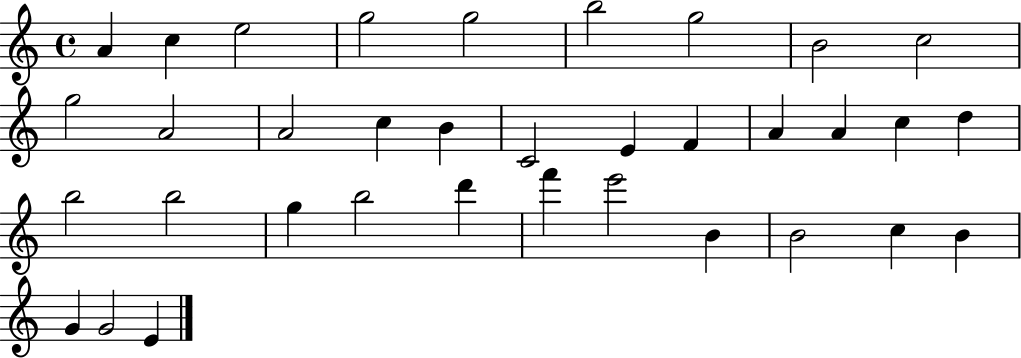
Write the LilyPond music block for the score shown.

{
  \clef treble
  \time 4/4
  \defaultTimeSignature
  \key c \major
  a'4 c''4 e''2 | g''2 g''2 | b''2 g''2 | b'2 c''2 | \break g''2 a'2 | a'2 c''4 b'4 | c'2 e'4 f'4 | a'4 a'4 c''4 d''4 | \break b''2 b''2 | g''4 b''2 d'''4 | f'''4 e'''2 b'4 | b'2 c''4 b'4 | \break g'4 g'2 e'4 | \bar "|."
}